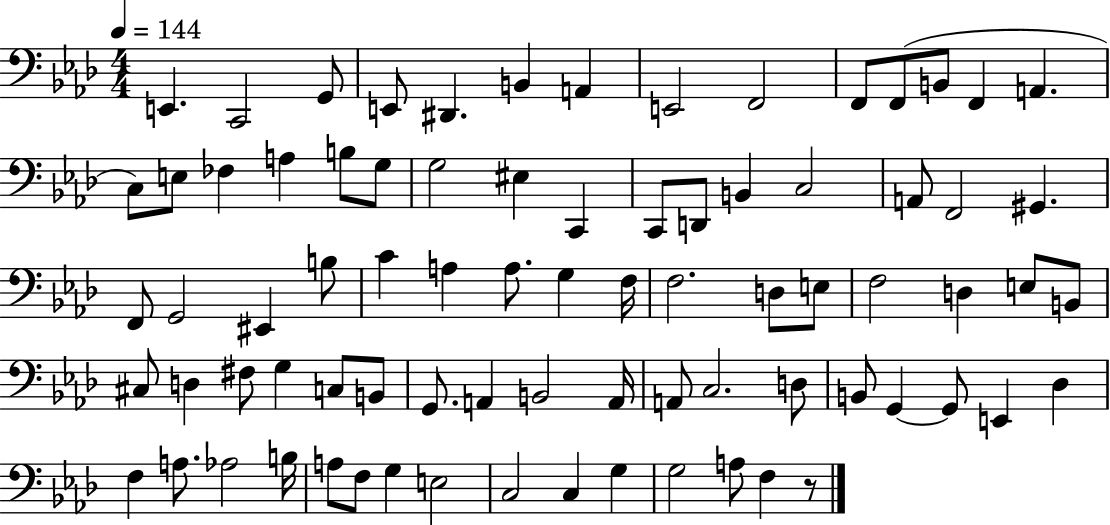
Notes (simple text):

E2/q. C2/h G2/e E2/e D#2/q. B2/q A2/q E2/h F2/h F2/e F2/e B2/e F2/q A2/q. C3/e E3/e Fb3/q A3/q B3/e G3/e G3/h E#3/q C2/q C2/e D2/e B2/q C3/h A2/e F2/h G#2/q. F2/e G2/h E#2/q B3/e C4/q A3/q A3/e. G3/q F3/s F3/h. D3/e E3/e F3/h D3/q E3/e B2/e C#3/e D3/q F#3/e G3/q C3/e B2/e G2/e. A2/q B2/h A2/s A2/e C3/h. D3/e B2/e G2/q G2/e E2/q Db3/q F3/q A3/e. Ab3/h B3/s A3/e F3/e G3/q E3/h C3/h C3/q G3/q G3/h A3/e F3/q R/e